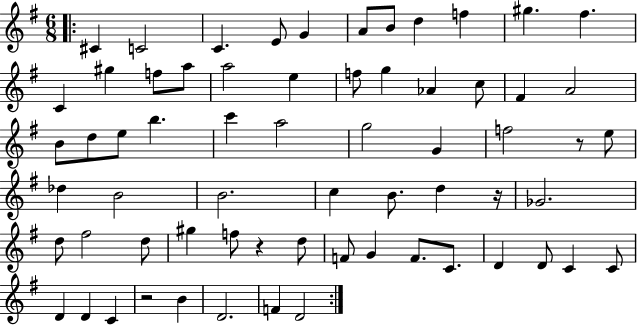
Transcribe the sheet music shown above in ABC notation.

X:1
T:
M:6/8
L:1/8
K:G
|: ^C2 =C4 | C3 E G2 | A B d2 =f2 | ^g3 f3 |
C2 ^g2 =f a | a4 e2 | =f g2 _A2 c | F2 A4 |
B d e b3 | c'2 a4 | g4 G2 | =f4 z e |
_d2 B4 | B6 | c2 B3/2 d2 z/2 | _G6 |
d f4 d | ^g2 =f z2 d | =F G2 =F3/2 C3/2 | D2 D C2 C |
D2 D2 C2 | z4 B2 | D6 | =F2 D4 :|